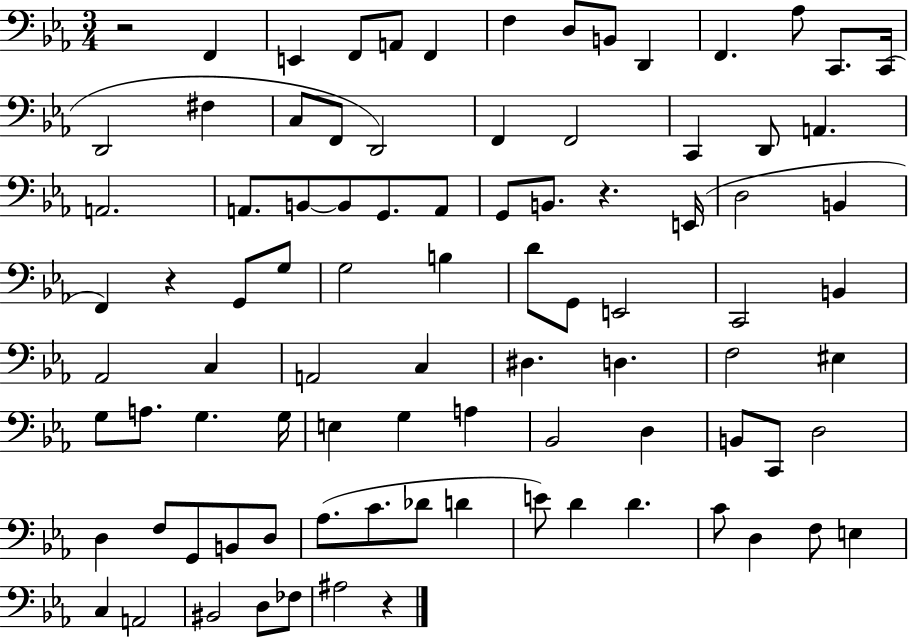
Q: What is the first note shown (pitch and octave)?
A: F2